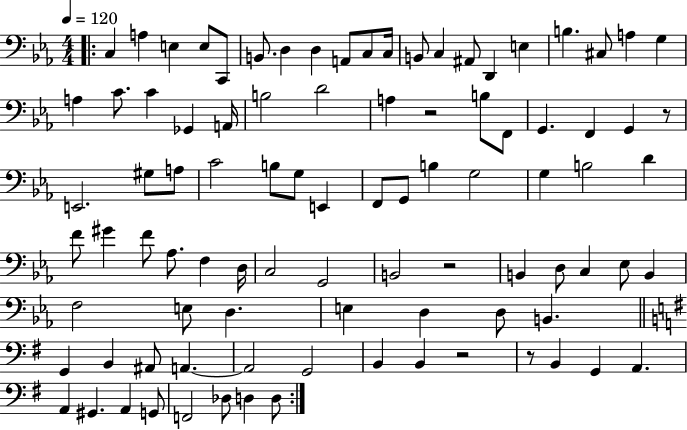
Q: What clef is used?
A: bass